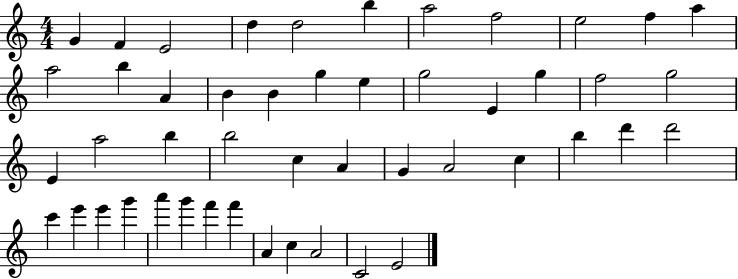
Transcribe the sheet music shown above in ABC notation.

X:1
T:
M:4/4
L:1/8
K:C
G2 F2 E4 | d2 d4 b2 | a4 f4 | e4 f2 a2 |
a4 b2 A2 | B2 B2 g2 e2 | g4 E2 g2 | f4 g4 |
E2 a4 b2 | b4 c2 A2 | G2 A4 c2 | b2 d'2 d'4 |
c'2 e'2 e'2 g'2 | a'2 g'2 f'2 f'2 | A2 c2 A4 | C4 E4 |]